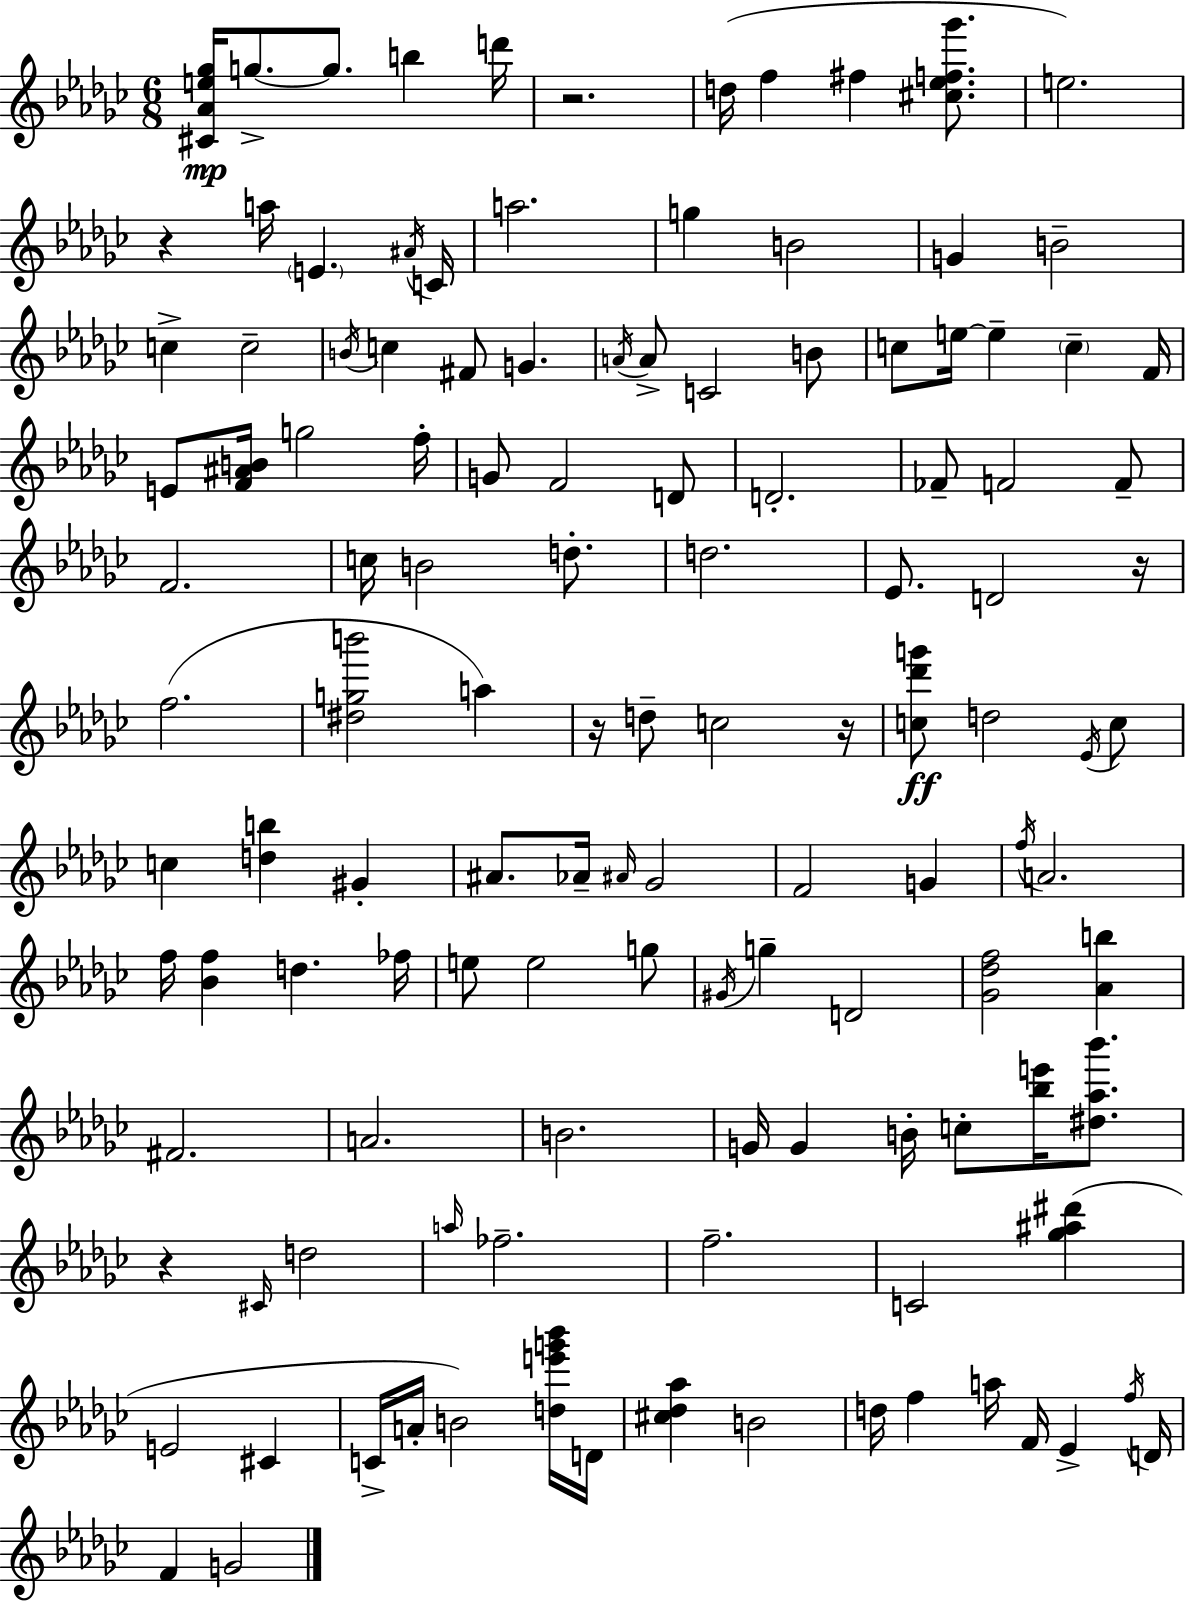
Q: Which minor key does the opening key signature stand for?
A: Eb minor